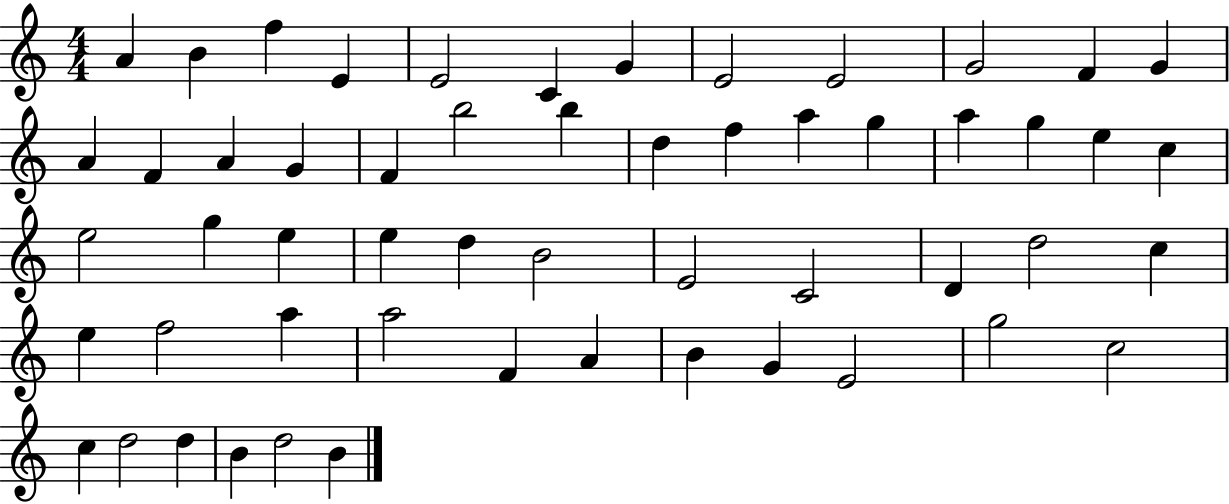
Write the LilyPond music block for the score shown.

{
  \clef treble
  \numericTimeSignature
  \time 4/4
  \key c \major
  a'4 b'4 f''4 e'4 | e'2 c'4 g'4 | e'2 e'2 | g'2 f'4 g'4 | \break a'4 f'4 a'4 g'4 | f'4 b''2 b''4 | d''4 f''4 a''4 g''4 | a''4 g''4 e''4 c''4 | \break e''2 g''4 e''4 | e''4 d''4 b'2 | e'2 c'2 | d'4 d''2 c''4 | \break e''4 f''2 a''4 | a''2 f'4 a'4 | b'4 g'4 e'2 | g''2 c''2 | \break c''4 d''2 d''4 | b'4 d''2 b'4 | \bar "|."
}